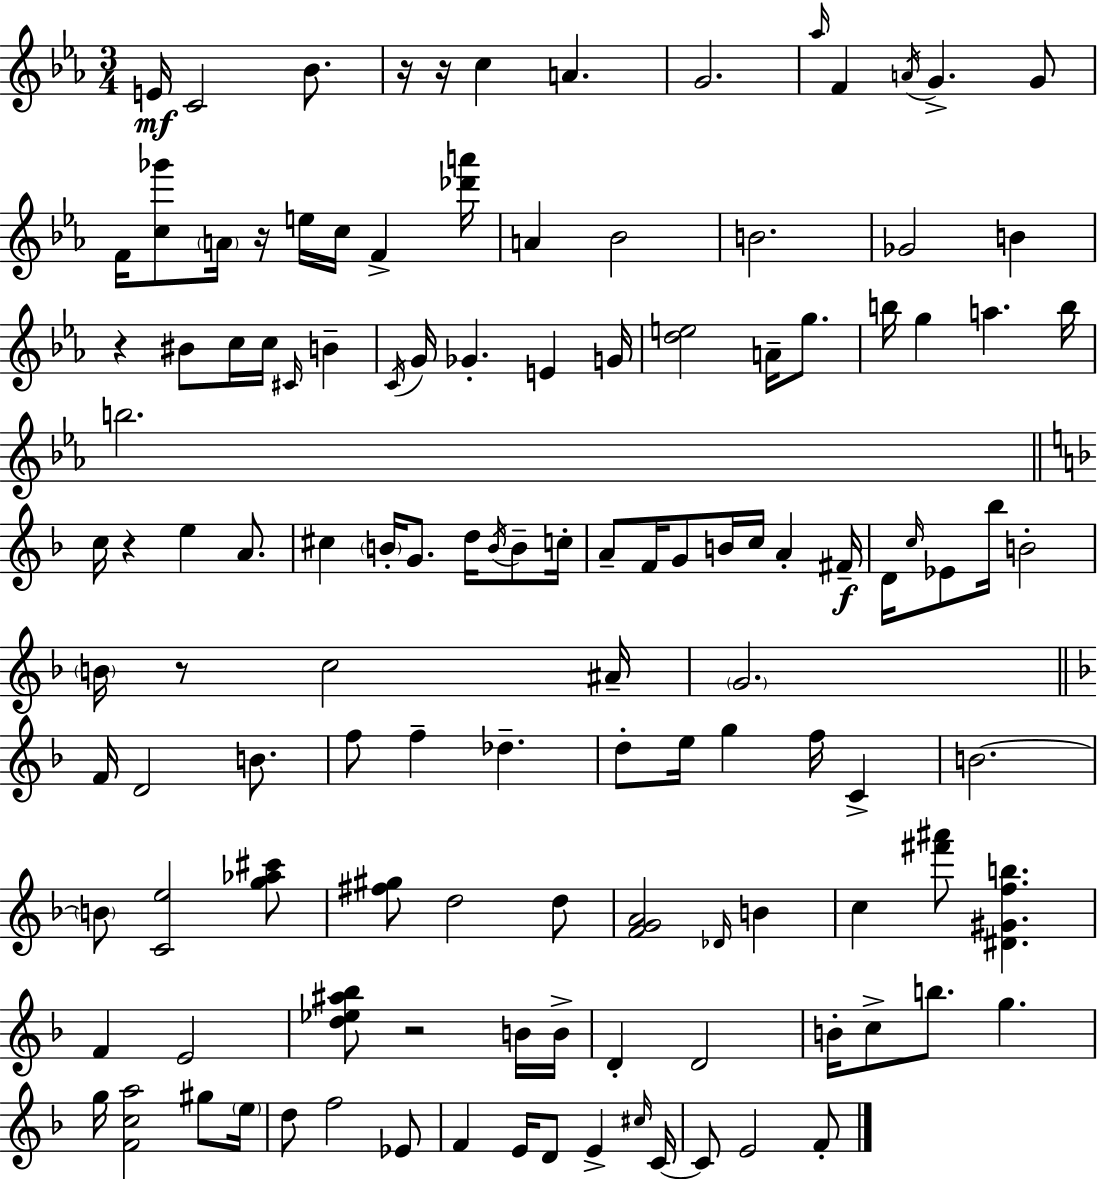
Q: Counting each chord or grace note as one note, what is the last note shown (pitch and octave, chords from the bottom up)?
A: F4